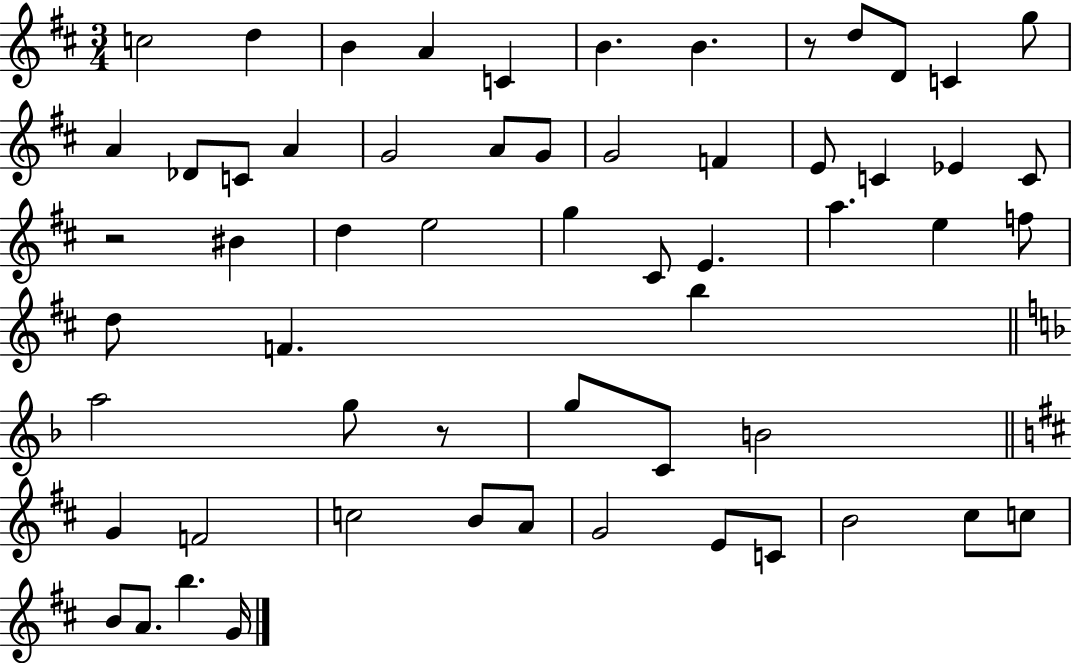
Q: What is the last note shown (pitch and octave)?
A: G4